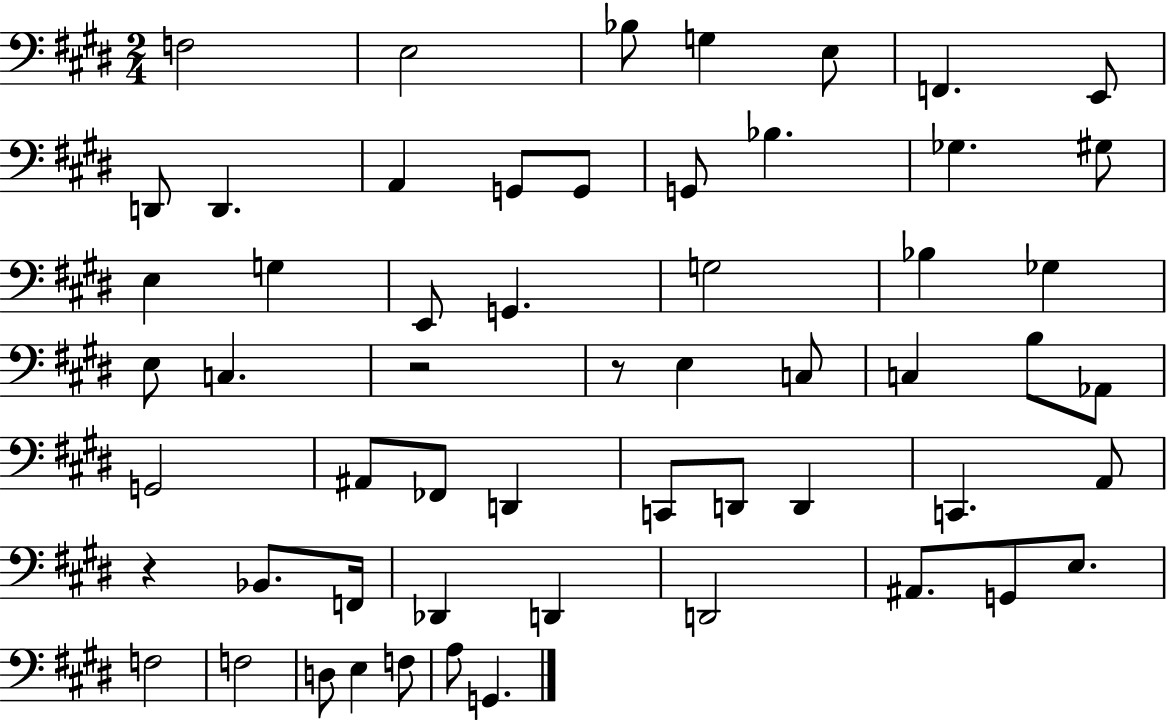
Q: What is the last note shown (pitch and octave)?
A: G2